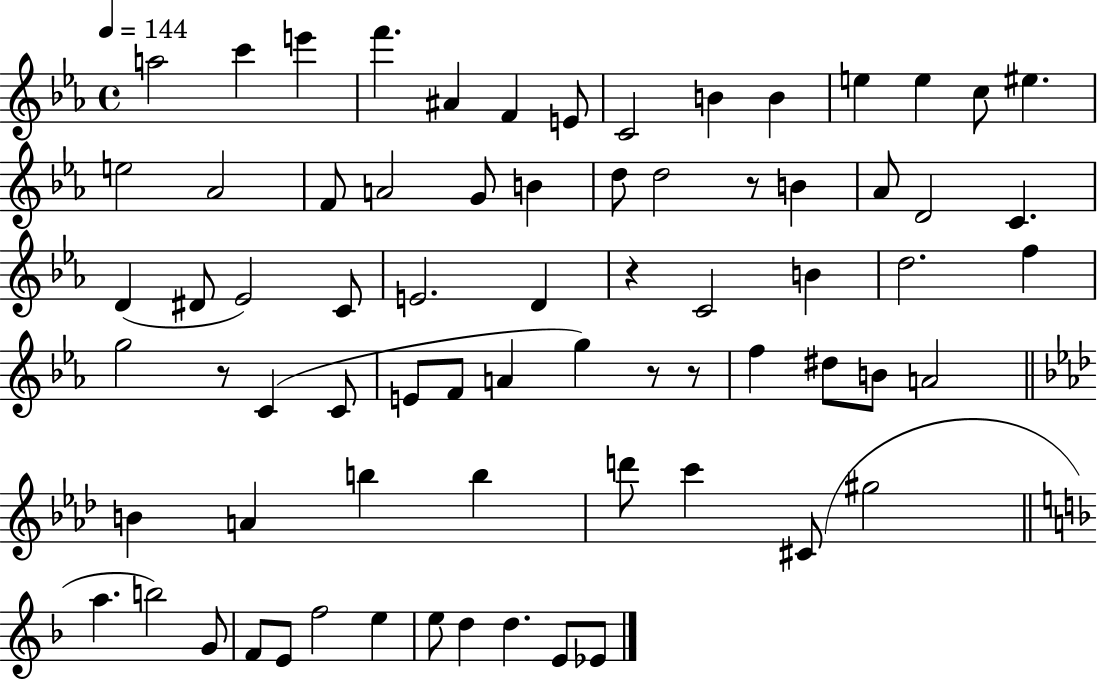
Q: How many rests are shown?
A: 5